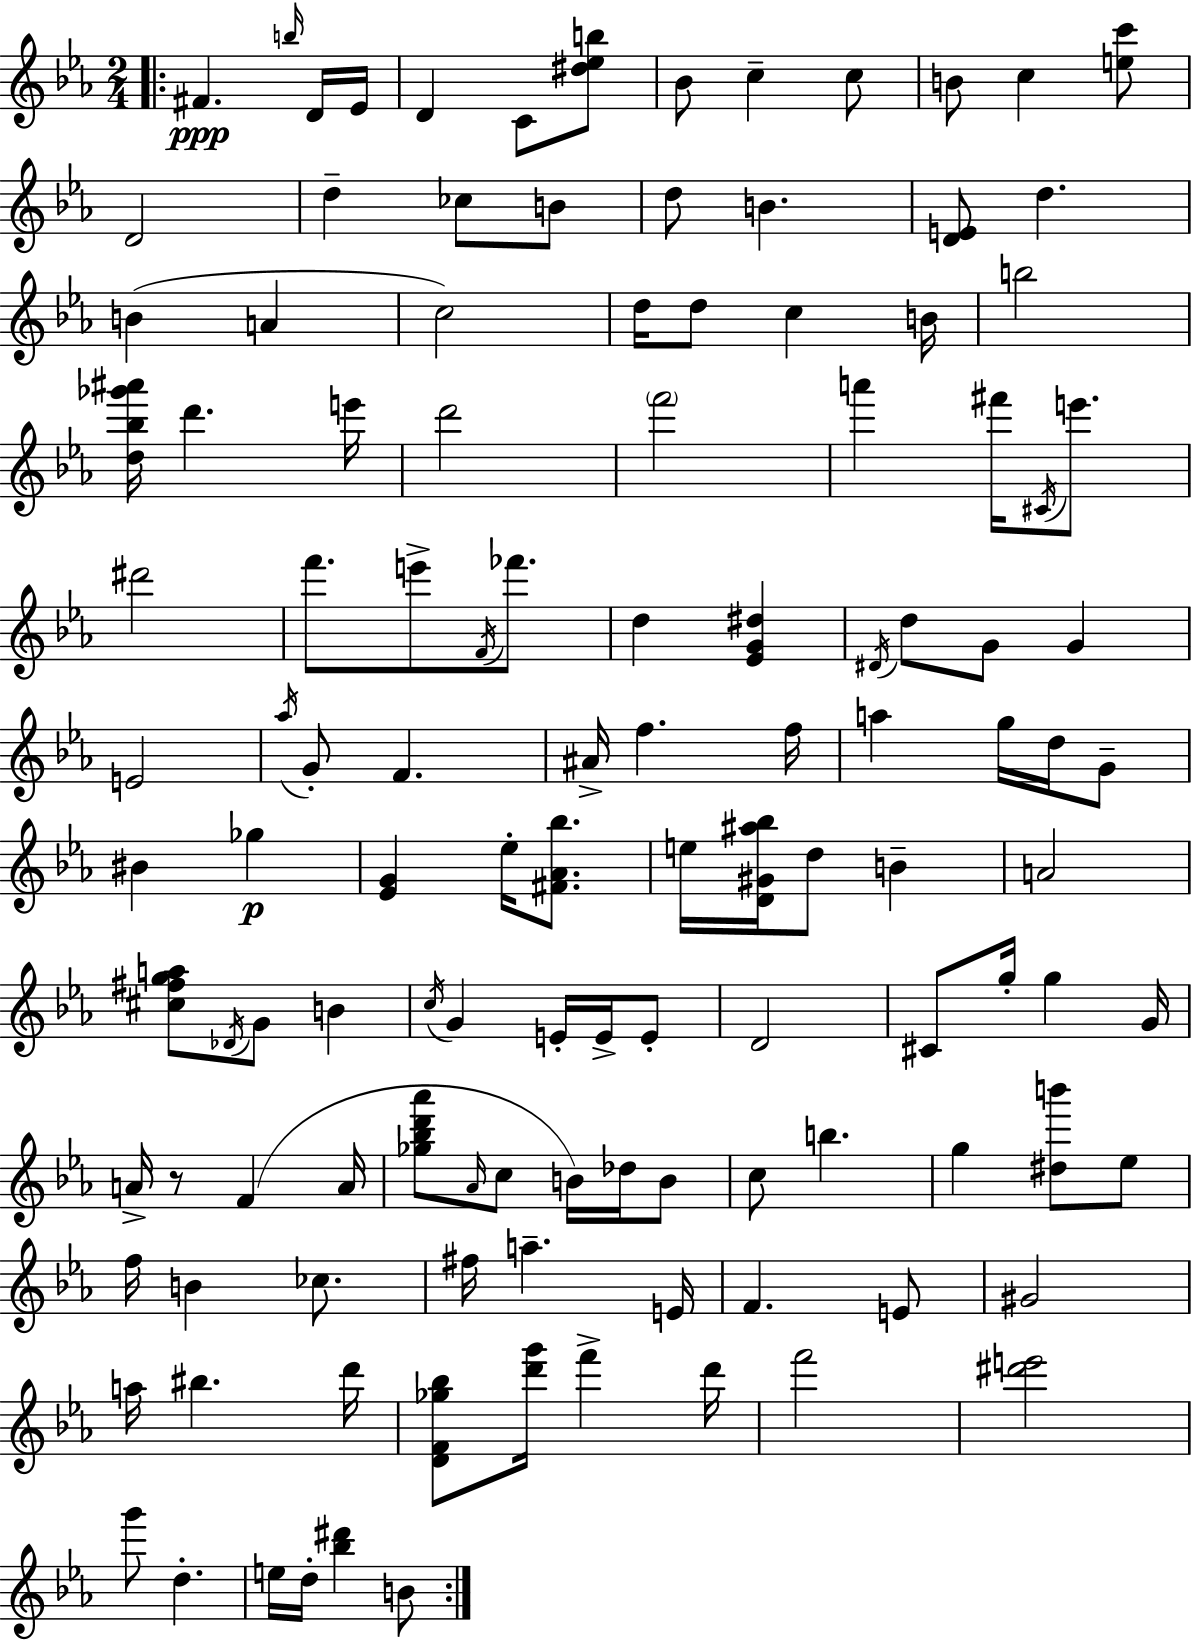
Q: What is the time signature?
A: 2/4